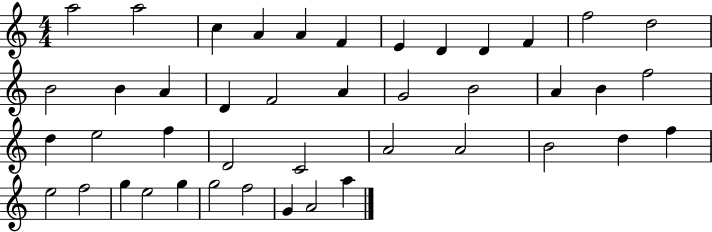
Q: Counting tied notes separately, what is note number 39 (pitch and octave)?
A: G5